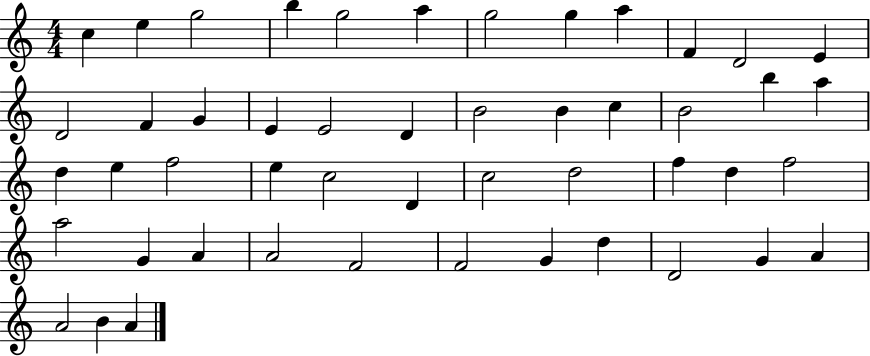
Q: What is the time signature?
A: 4/4